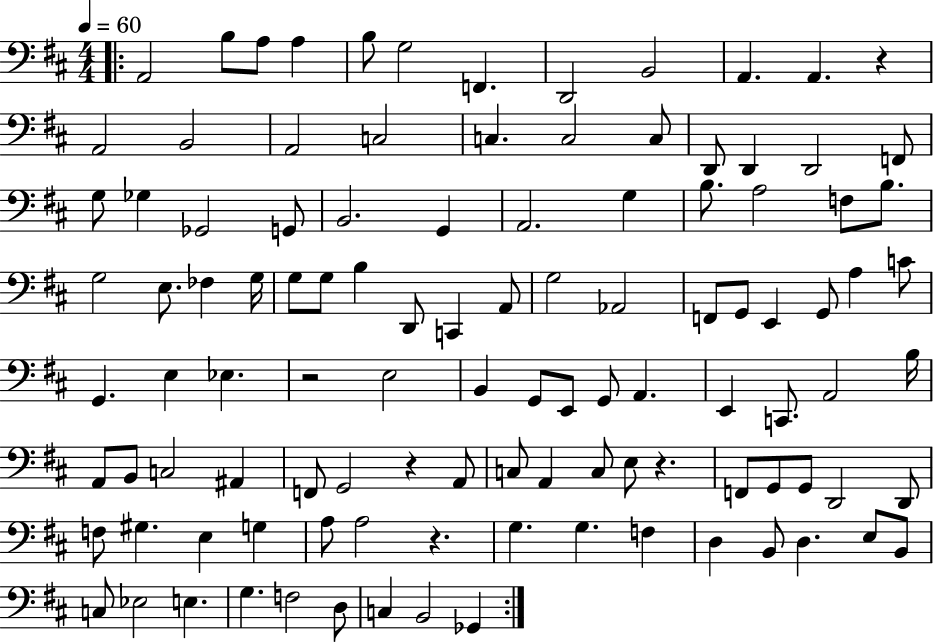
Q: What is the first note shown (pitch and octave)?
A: A2